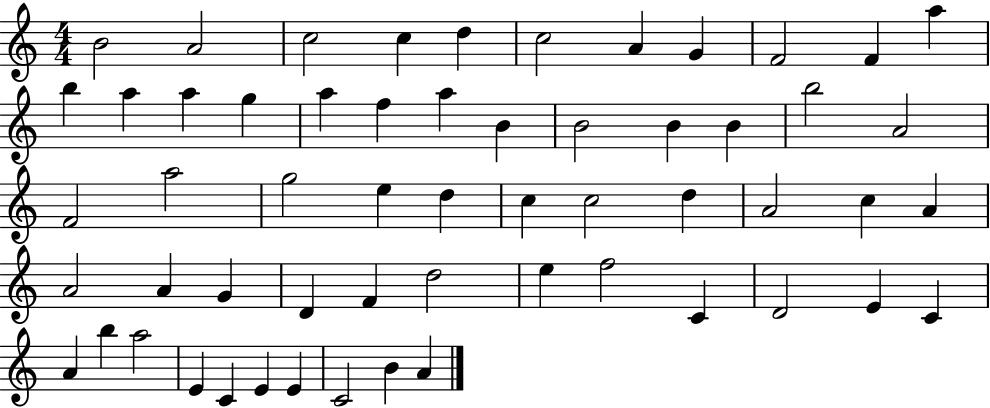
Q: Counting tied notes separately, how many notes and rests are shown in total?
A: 57